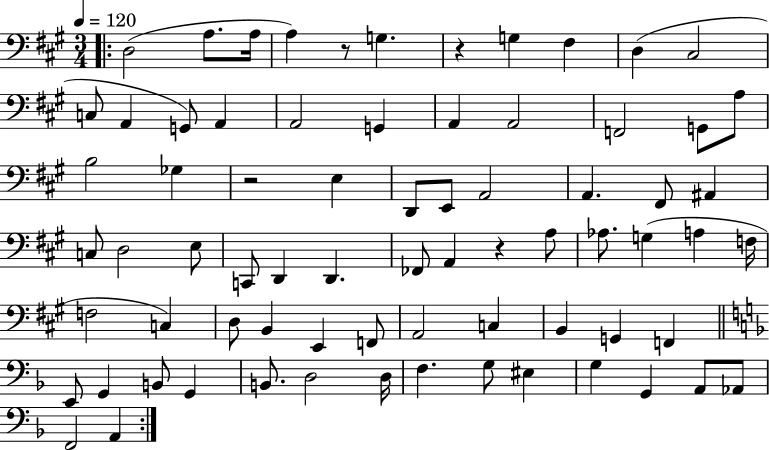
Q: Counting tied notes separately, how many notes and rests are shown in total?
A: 73